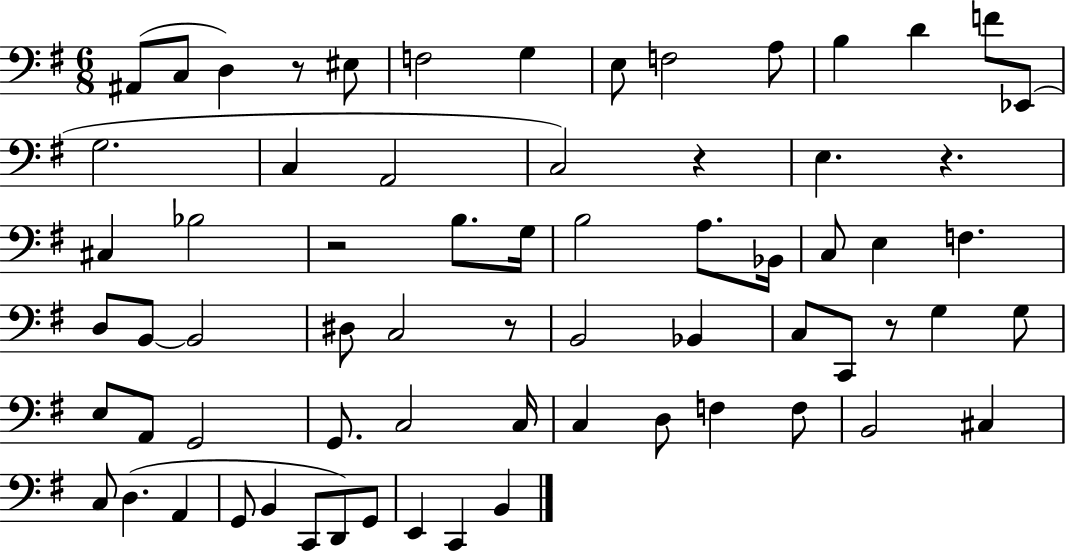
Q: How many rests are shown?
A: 6